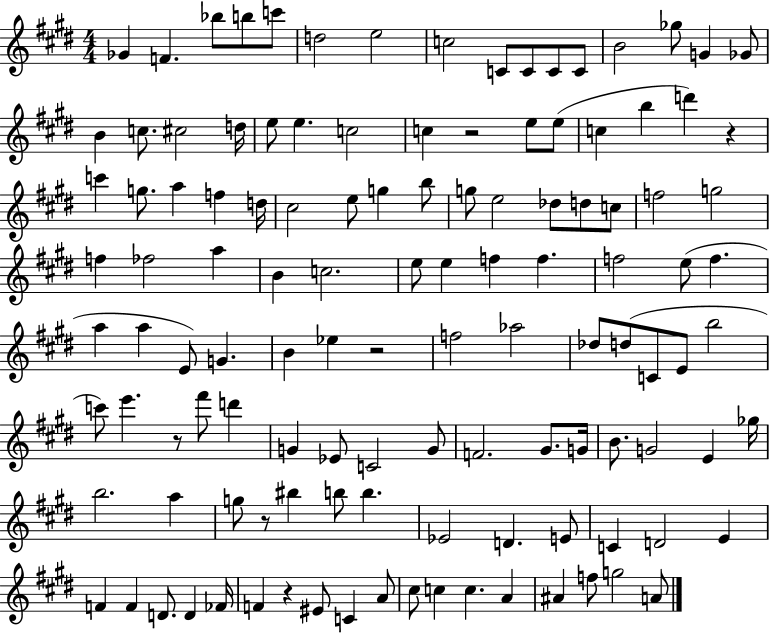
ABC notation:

X:1
T:
M:4/4
L:1/8
K:E
_G2 =F3 _b =b =c' | =d4 e4 | =c4 =C =C =C =C | B4 _g =G2 _G |
B2 =c3/2 ^c4 =d/2 | e e3 =c4 | =c2 z4 e (e | =c2 b2 =d'2) z2 |
=c'2 =g3/2 a2 =f2 =d/2 | c4 e =g2 b | =g e4 _d =d =c | =f4 =g4 |
=f2 _f4 a2 | B2 =c6 | e e2 =f2 =f3 | =f4 (e =f3 |
a2 a2 E) =G3 | B2 _e2 z4 | =f4 _a4 | _d (=d =C E b4 |
=c') e'3 z f' =d'2 | =G2 _E =C4 =G | =F6 G3/2 =G/2 | B3/2 =G4 E2 _g/2 |
b6 a2 | =g z ^b2 =b =b3 | _E4 =D3 =E | =C2 =D4 E2 |
=F2 =F2 =D3/2 =D2 _F/2 | =F2 z2 ^E =C2 A | c =c2 =c3 A2 | ^A2 =f =g4 =A |]